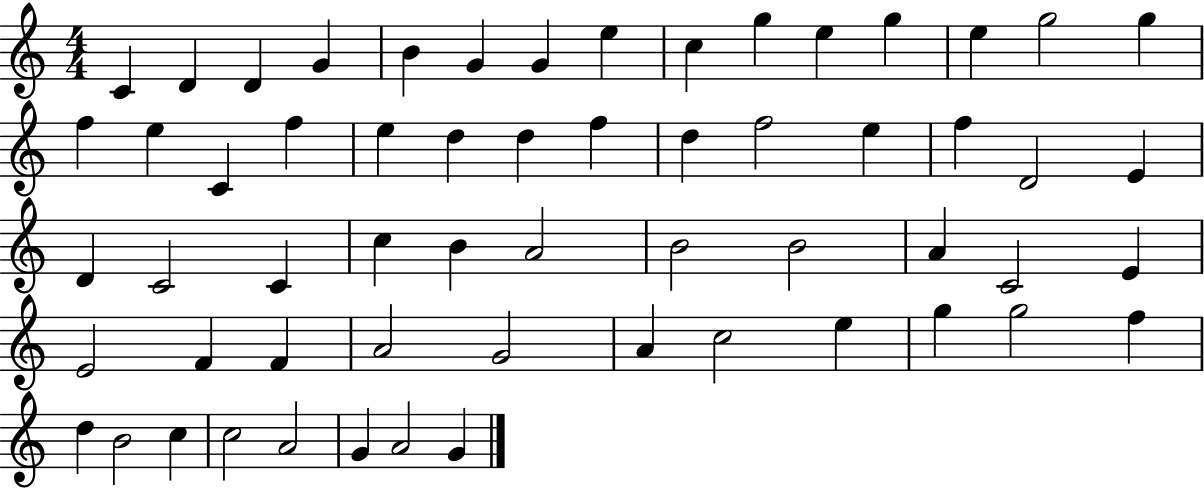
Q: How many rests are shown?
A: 0